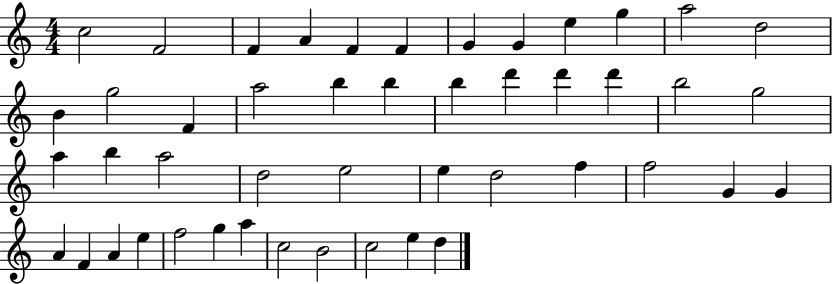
C5/h F4/h F4/q A4/q F4/q F4/q G4/q G4/q E5/q G5/q A5/h D5/h B4/q G5/h F4/q A5/h B5/q B5/q B5/q D6/q D6/q D6/q B5/h G5/h A5/q B5/q A5/h D5/h E5/h E5/q D5/h F5/q F5/h G4/q G4/q A4/q F4/q A4/q E5/q F5/h G5/q A5/q C5/h B4/h C5/h E5/q D5/q